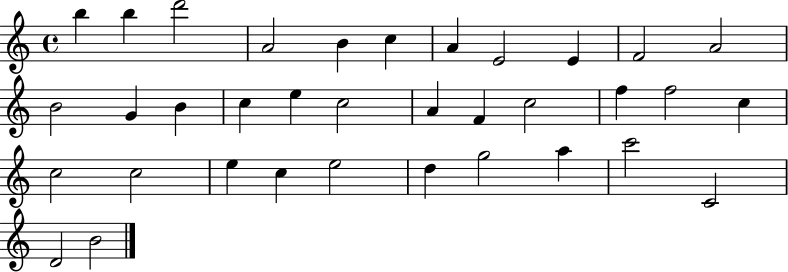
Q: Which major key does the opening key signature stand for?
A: C major